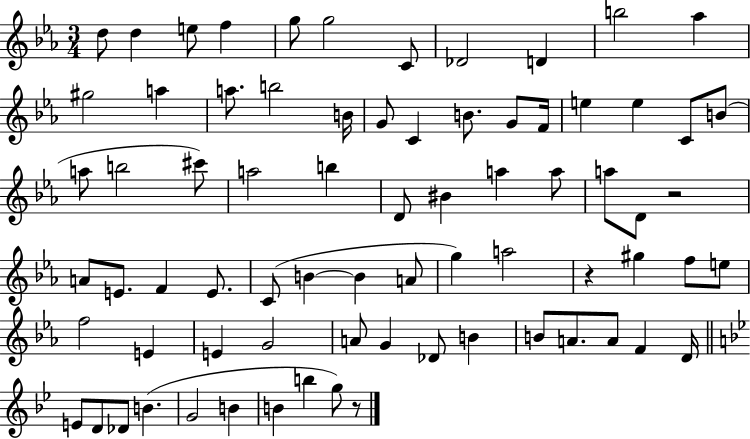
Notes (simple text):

D5/e D5/q E5/e F5/q G5/e G5/h C4/e Db4/h D4/q B5/h Ab5/q G#5/h A5/q A5/e. B5/h B4/s G4/e C4/q B4/e. G4/e F4/s E5/q E5/q C4/e B4/e A5/e B5/h C#6/e A5/h B5/q D4/e B#4/q A5/q A5/e A5/e D4/e R/h A4/e E4/e. F4/q E4/e. C4/e B4/q B4/q A4/e G5/q A5/h R/q G#5/q F5/e E5/e F5/h E4/q E4/q G4/h A4/e G4/q Db4/e B4/q B4/e A4/e. A4/e F4/q D4/s E4/e D4/e Db4/e B4/q. G4/h B4/q B4/q B5/q G5/e R/e